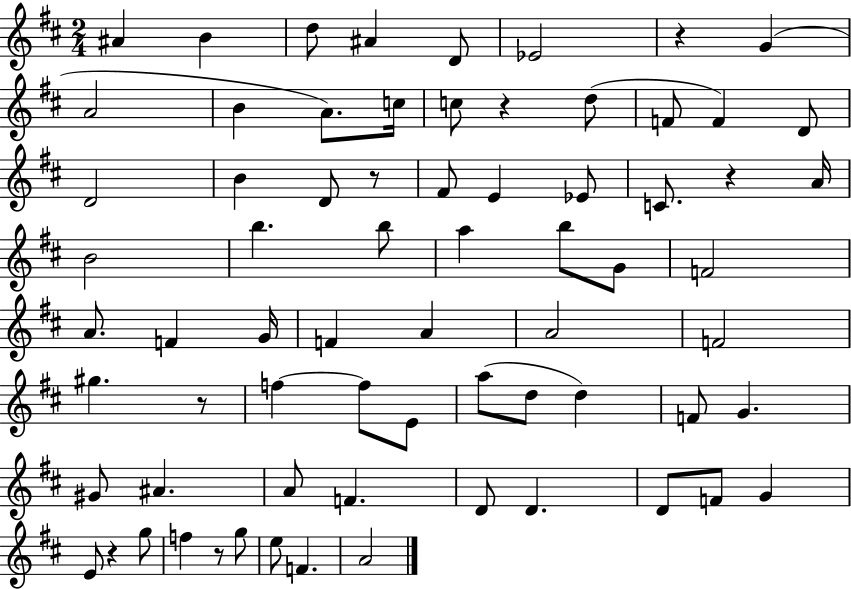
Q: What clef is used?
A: treble